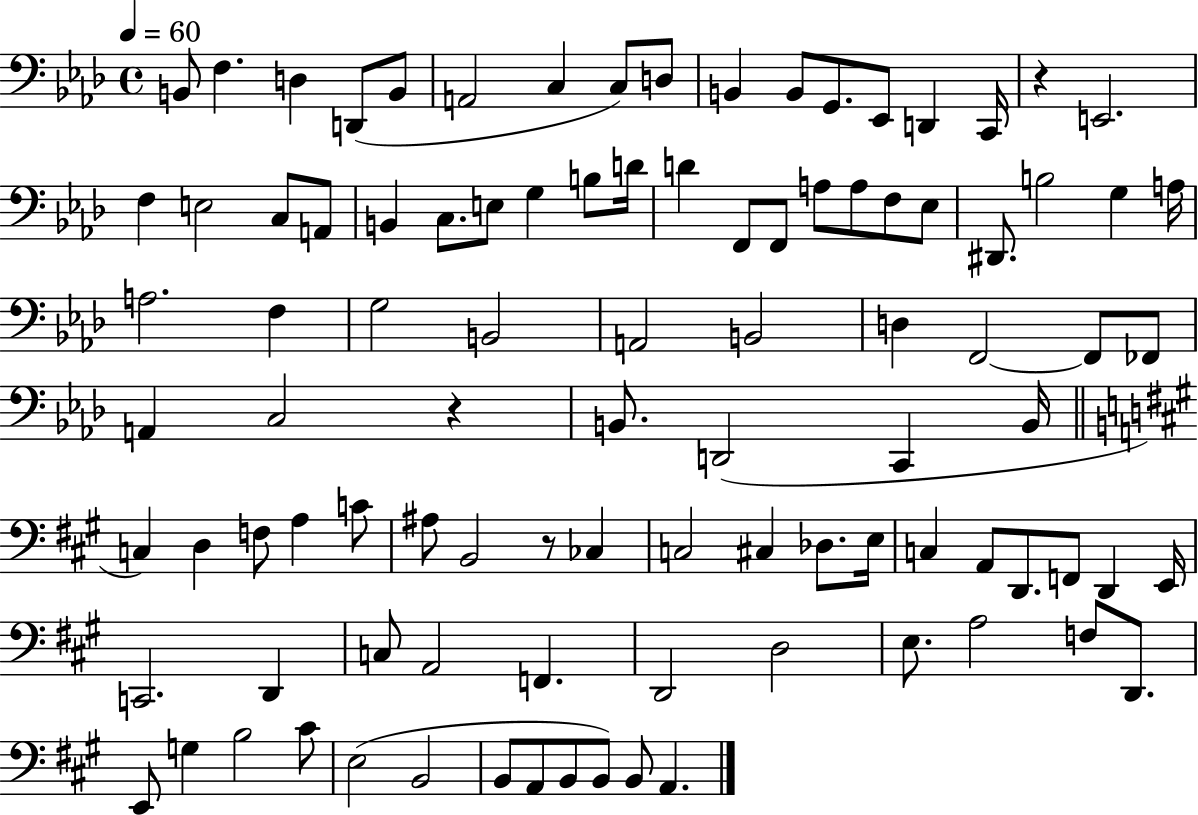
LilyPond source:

{
  \clef bass
  \time 4/4
  \defaultTimeSignature
  \key aes \major
  \tempo 4 = 60
  b,8 f4. d4 d,8( b,8 | a,2 c4 c8) d8 | b,4 b,8 g,8. ees,8 d,4 c,16 | r4 e,2. | \break f4 e2 c8 a,8 | b,4 c8. e8 g4 b8 d'16 | d'4 f,8 f,8 a8 a8 f8 ees8 | dis,8. b2 g4 a16 | \break a2. f4 | g2 b,2 | a,2 b,2 | d4 f,2~ f,8 fes,8 | \break a,4 c2 r4 | b,8. d,2( c,4 b,16 | \bar "||" \break \key a \major c4) d4 f8 a4 c'8 | ais8 b,2 r8 ces4 | c2 cis4 des8. e16 | c4 a,8 d,8. f,8 d,4 e,16 | \break c,2. d,4 | c8 a,2 f,4. | d,2 d2 | e8. a2 f8 d,8. | \break e,8 g4 b2 cis'8 | e2( b,2 | b,8 a,8 b,8 b,8) b,8 a,4. | \bar "|."
}